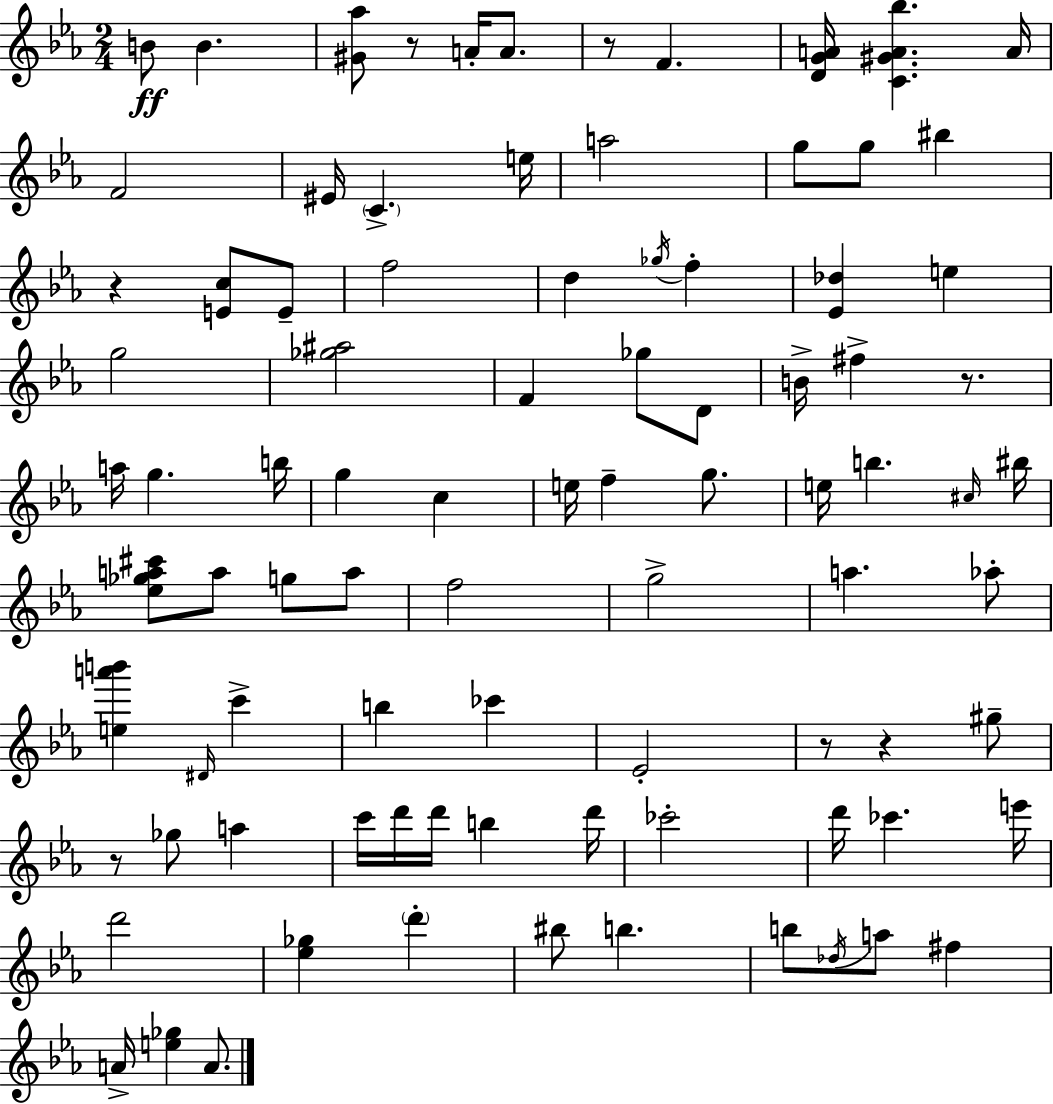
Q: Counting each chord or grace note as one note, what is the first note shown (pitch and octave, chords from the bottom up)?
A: B4